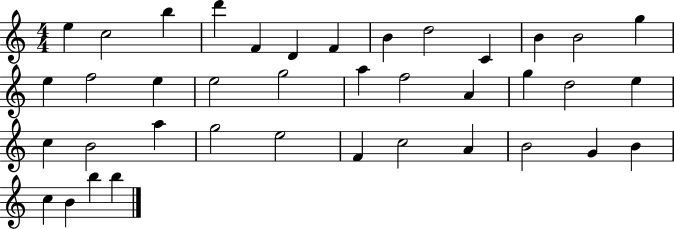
X:1
T:
M:4/4
L:1/8
K:C
e2 c4 b2 | d'2 F2 D2 F2 | B2 d4 C2 | B2 B4 g2 |
e2 f4 e2 | e4 g4 | a2 f4 A2 | g2 d4 e2 |
c2 B4 a2 | g4 e4 | F2 c4 A2 | B4 G2 B2 |
c2 B2 b2 b2 |]